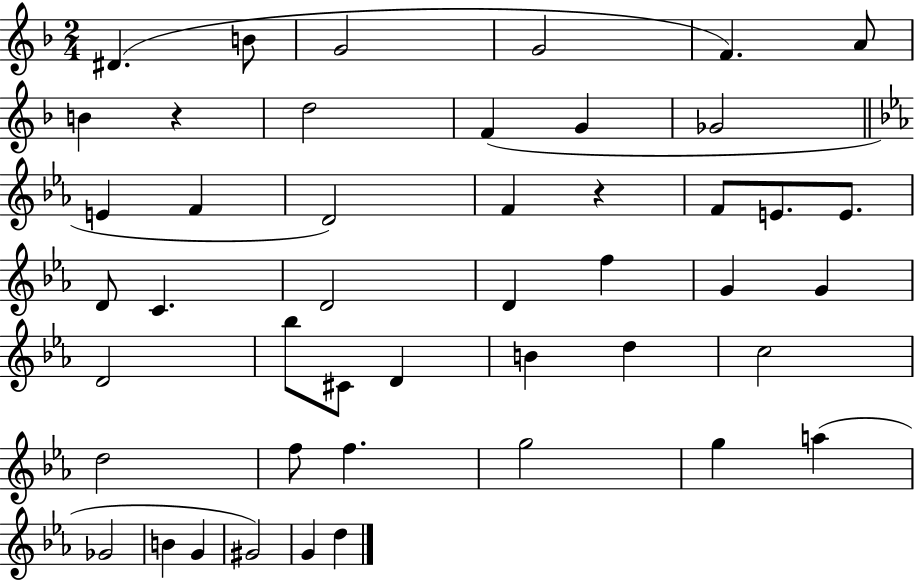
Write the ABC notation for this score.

X:1
T:
M:2/4
L:1/8
K:F
(^D3 =B | G4 | G4 | F3) A |
=B2 z2 | d4 | (F2 G2 | _G4 ||
K:Eb
=E2 F2 | D4) | F2 z2 | F =E3/2 =E3/2 |
D C3 | D4 | D2 f2 | G2 G2 |
D4 | b ^C D2 | =B2 d2 | c4 |
d4 | f f3 | g4 | g2 (=a2 |
_G4 | =B2 G2 | ^G4) | G2 d2 |]